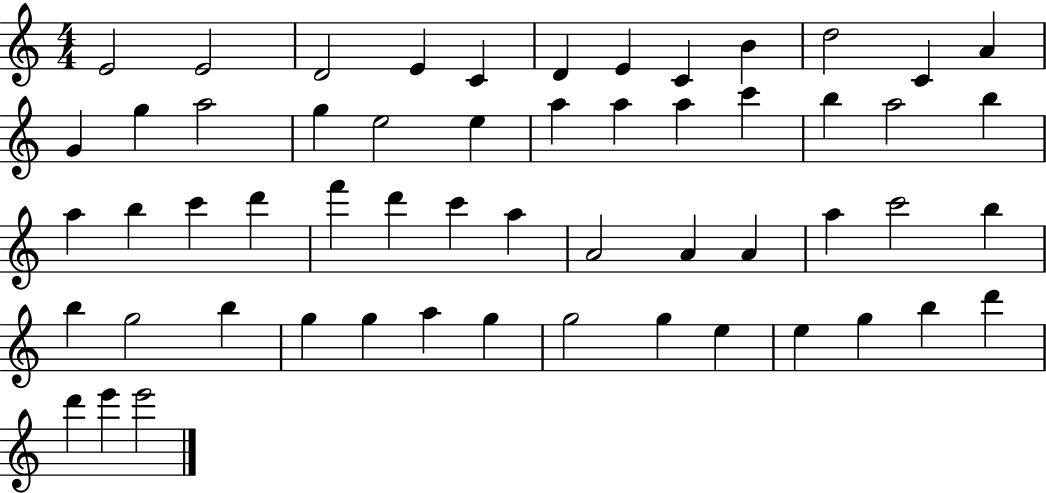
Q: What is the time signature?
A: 4/4